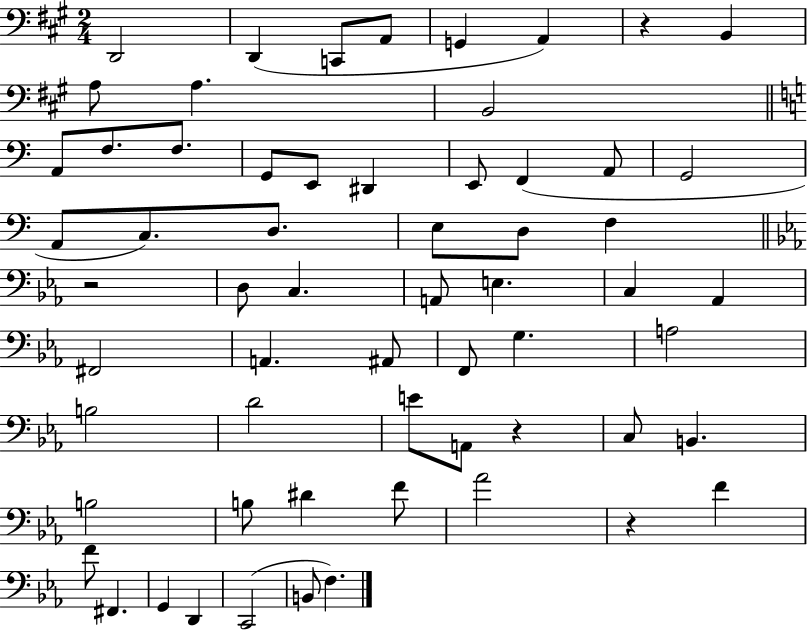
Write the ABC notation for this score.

X:1
T:
M:2/4
L:1/8
K:A clef=bass
D,,4 | (D,,2 =C,, A,, | =G,,2 A,,2) | z2 B,,2 |
A, A,3 | B,,4 ||
K:Am clef=bass
A,, F,3/2 F,3/2 | G,, E,, ^D,,2 | E,, (F,,2 A,, | G,,4 |
A,, C,3/2) D,3/2 | E, D, F,2 ||
K:Eb clef=bass
z4 | D, C,3 | =A,, =E,3 | C,2 A,,2 |
^F,,4 | =A,,3 ^A,, | F,, G,3 | =A,4 |
=B,4 | D4 | =E =A,, z2 | C, =B,,3 |
=B,4 | =B, ^D2 F | A4 | z2 F2 |
F ^F,,3 | G,,2 D,,2 | (C,,4 | =B,, F,3) |]